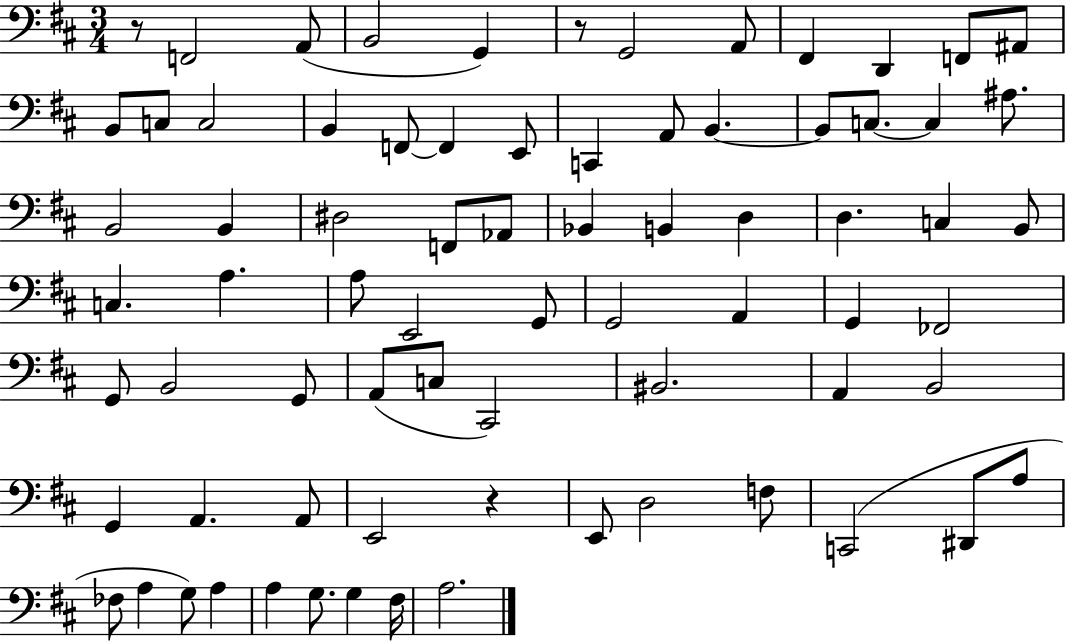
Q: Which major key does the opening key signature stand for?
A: D major